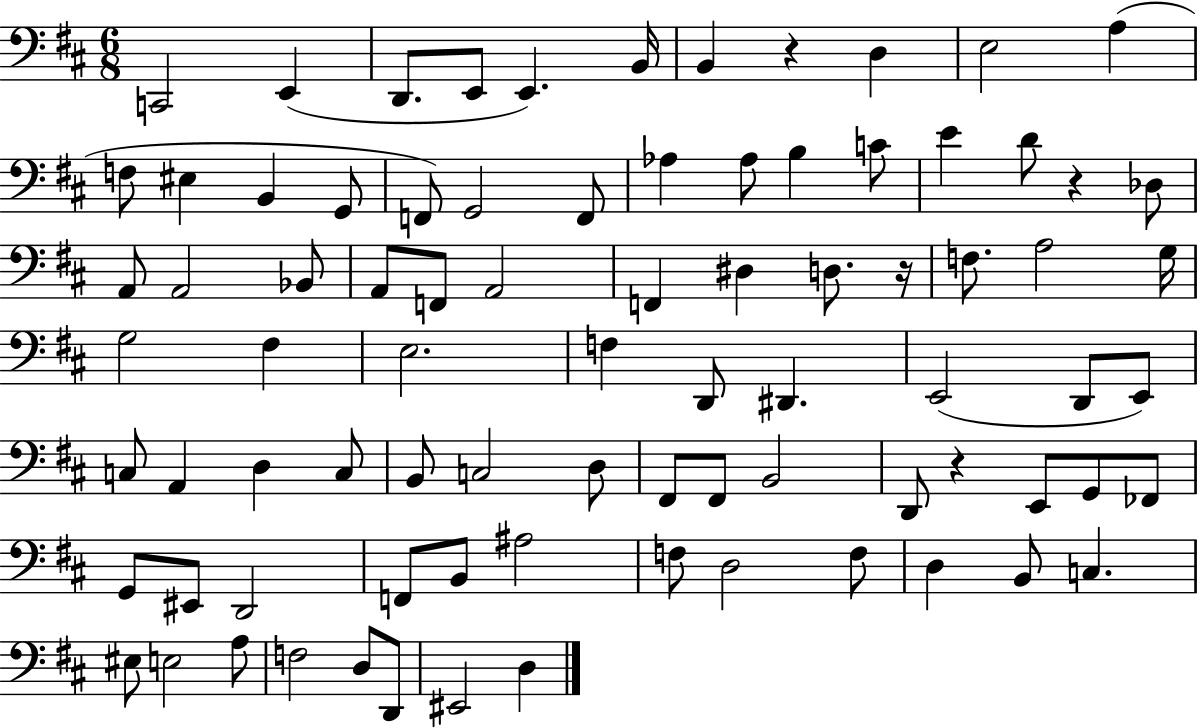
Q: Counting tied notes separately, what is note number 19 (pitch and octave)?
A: Ab3